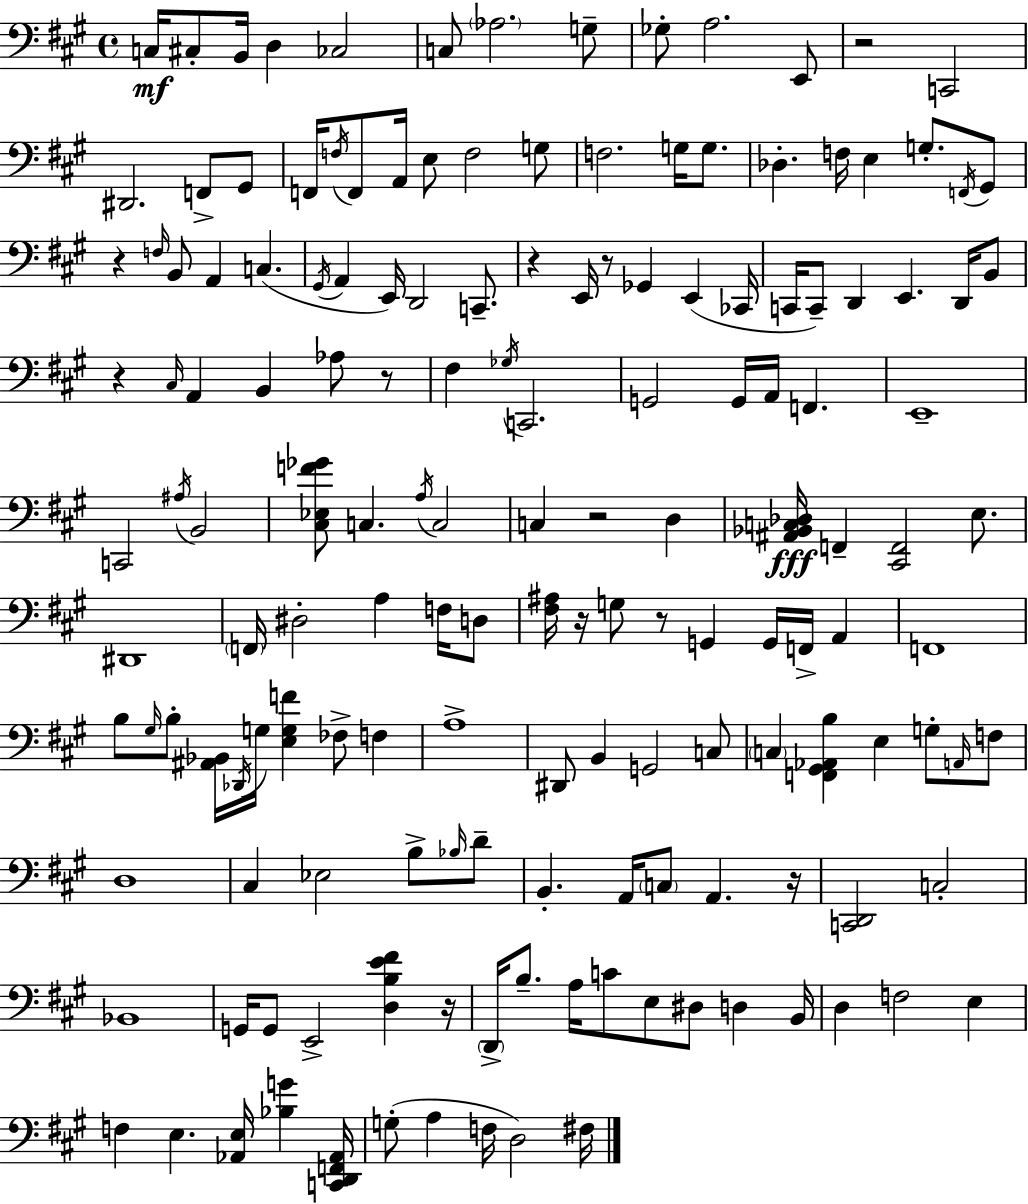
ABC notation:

X:1
T:
M:C
L:1/8
K:A clef=bass
!mf!=C,/2 .^C, B,,/2 D,2 _C,4 | =C, _A,6 !tenuto!=G, | ._G, A,6 E,, | z4 =C,,4 |
^D,,6 !accent!=F,, G,, | =F,,/2 {/=F,/2} =F,, A,,/2 E, =F,4 =G, | =F,6 =G,/2 =G,3/2 | ._D,3 =F,/2 E,2 .=G,3/2 {/=F,,/2} ^G,, |
z2 {=F,/2} B,, A,,2 (=C,3 | {/G,,/2} A,,2 E,,/2) D,,4 !tenuto!=C,,3/2 | z2 E,,/2 z _G,,2 (E,,2 _C,,/2 | =C,,/2 !tenuto!=C,,) D,,2 E,,3 D,,/2 B,, |
z2 {C,/2} A,,2 B,,2 _A, z | F,2 {/_G,/2} =C,,6 | =G,,4 =G,,/2 A,,/2 =F,,3 | !tenuto!E,,8 |
=C,,4 {/^A,/2} B,,4 | [C,_E,=F_G] =C,3 {/A,/2} =C,4 | =C,2 z4 D,2 | !fff![^A,,_B,,=C,_D,]/2 !tenuto!=F,,2 [^C,,=F,,]4 E,3/2 |
^D,,8 | =F,,/2 .^D,4 A,2 =F,/2 =D, | [F,^A,]/2 z/2 =G, z =G,,2 =G,,/2 !accent!=F,,/2 =A,,2 | =F,,8 |
B, {G,/2} .B, [^A,,_B,,]/2 {/_D,,/2} =G,/2 [E,=G,=F]2 !accent!_F, =F,2 | !accent!A,8 | ^D,, B,,2 =G,,4 =C, | =C,2 [=F,,G,,_A,,B,]2 E,2 .=G, {=A,,/2} =F, |
D,8 | C,2 _E,4 !accent!B, {_B,/2} !tenuto!D | .B,,3 A,,/2 =C, A,,3 z/2 | [=C,,D,,]4 .=C,4 |
_B,,8 | =G,,/2 =G,, !accent!E,,4 [D,B,EF]2 z/2 | !accent!D,,/2 !tenuto!B,3/2 A,/2 =C E, ^D, =D,2 B,,/2 | D,2 =F,4 E,2 |
=F,2 E,3 [_A,,E,]/2 [_B,=G]2 [=C,,D,,=F,,_A,,]/2 | (.=G, A,2 =F,/2 D,4) ^F,/2 |]